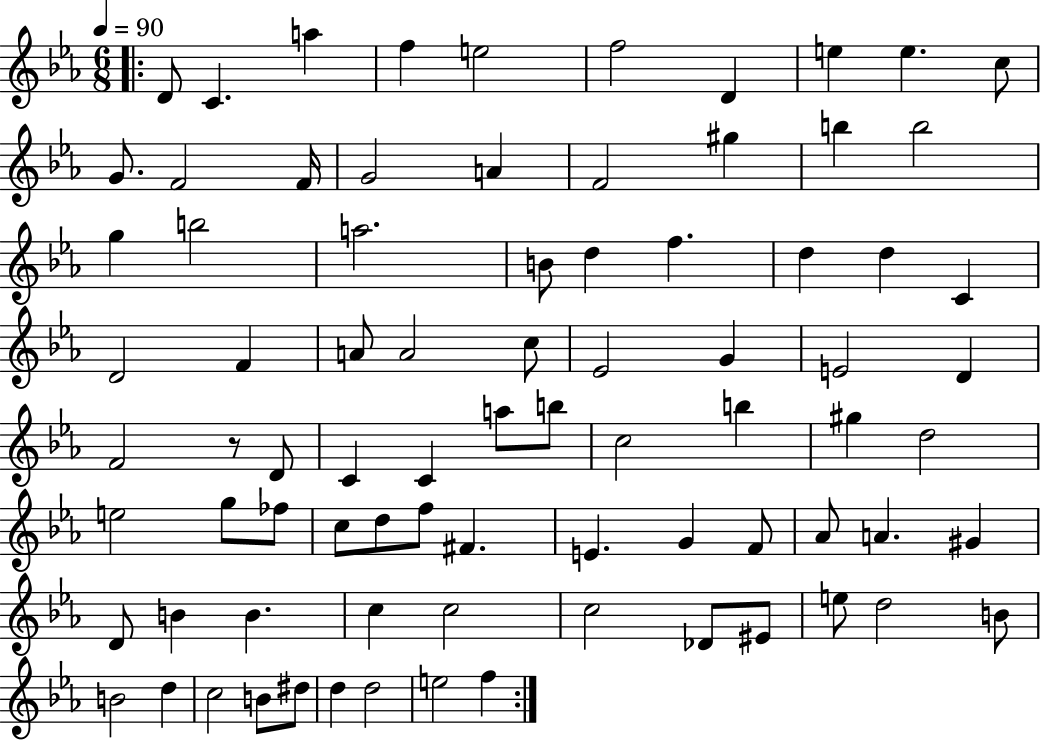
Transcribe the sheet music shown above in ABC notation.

X:1
T:
M:6/8
L:1/8
Q:1/4=90
K:Eb
|: D C3 =a2 | f2 =e4 | f4 D2 | =e2 =e3 c |
G3/2 F4 F/2 | G4 =A2 | F4 ^g2 | =b2 =b4 |
g2 =b4 | =a6 | =B d2 f3 | d2 d2 C2 |
D4 F2 | =A =A4 c | E4 G2 | =E4 D2 |
F4 z D | C2 C2 =a =b | c4 =b2 | ^g2 d4 |
=e4 g _f | c d f ^F3 | =E3 G2 F | A =A3 ^G2 |
D =B2 =B3 | c2 c4 | c4 _D ^E | =e d4 =B |
=B4 d2 | c4 =B ^d | d2 d4 | =e4 f2 :|